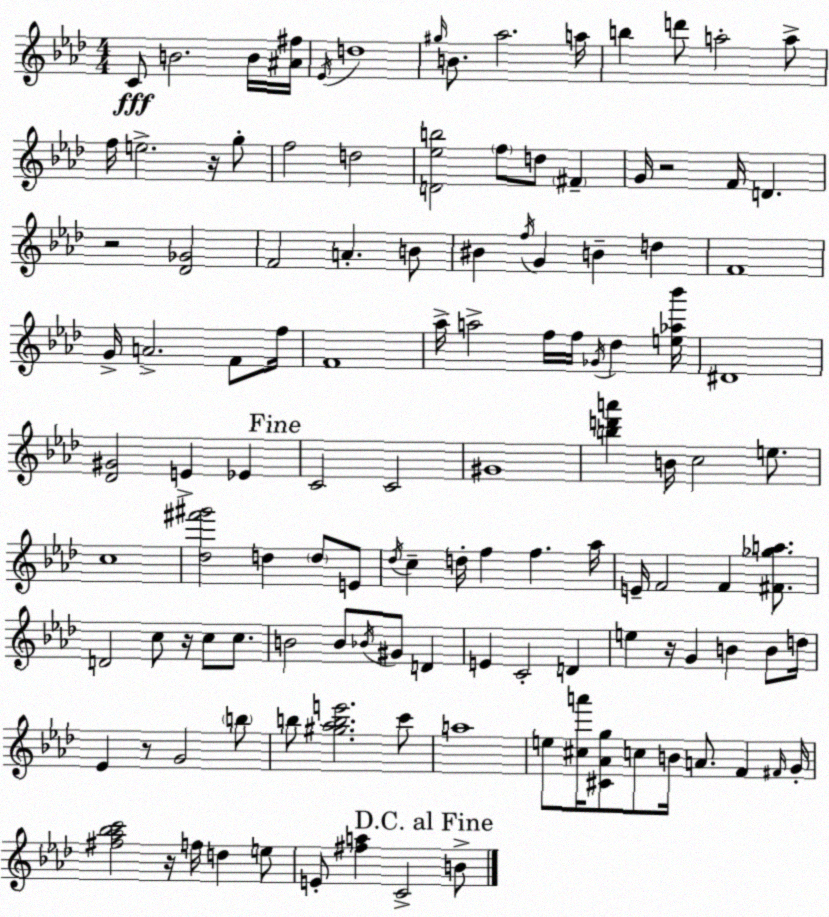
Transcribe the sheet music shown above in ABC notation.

X:1
T:
M:4/4
L:1/8
K:Ab
!fff!C =B6 =B/2 [^A^f]/2 | {/E/2} =d8 | {^g/2} =B3/2 a6 =a/2 | =b2 =d' .=a4 !accent!=a |
f/2 !accent!=e6 z/2 .g | f4 =d4 | [=De=b]4 f =d !tenuto!^F2 | G/2 z4 F/2 =D3 |
z4 [D_G]4 | F4 .=A3 =B | ^B2 {/f/2} G2 !tenuto!=B2 =d2 | F8 |
!accent!G/2 !accent!=A6 F f/2 | F8 | !accent!a/2 !accent!=a4 f/2 f/2 {/_G/2} d2 [=e_ab']/2 | ^D8 |
[D^G]4 !accent!=E2 _E2 "^Fine"| C4 C4 | ^G8 | [=b=d'=a']2 =B/2 c4 =e3/2 |
c8 | [d^f'^g']4 =d2 =d =E | {/d/2} !tenuto!c2 .=d/2 f2 f3 a/2 | !tenuto!=E/2 F4 F2 [^F_g=a]3/2 |
=D4 c z/2 c c3/2 | =B4 =B {/_B/2} ^G =D2 | =E2 .C4 =D2 | =e2 z/2 G2 =B2 =B =d/2 |
E2 z G4 =b | =b [^ga=b=e']6 c' | =a8 | =e [^c=a']/2 [^C_Ag] =c =B/2 =A3/2 F2 {^F/2} .G/2 |
[^fabc']4 z/2 =f/2 =d2 =e | .=E [^f=a]2 !accent!C4 !accent!=B "^D.C. al Fine"|]